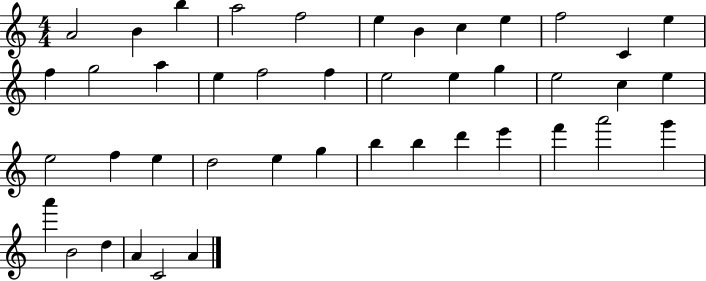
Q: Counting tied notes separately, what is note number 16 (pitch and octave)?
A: E5